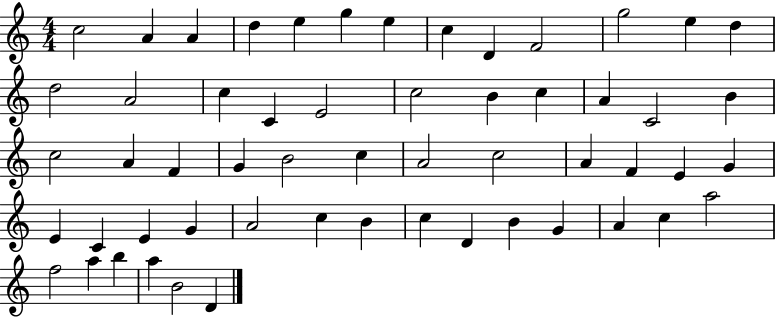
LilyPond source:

{
  \clef treble
  \numericTimeSignature
  \time 4/4
  \key c \major
  c''2 a'4 a'4 | d''4 e''4 g''4 e''4 | c''4 d'4 f'2 | g''2 e''4 d''4 | \break d''2 a'2 | c''4 c'4 e'2 | c''2 b'4 c''4 | a'4 c'2 b'4 | \break c''2 a'4 f'4 | g'4 b'2 c''4 | a'2 c''2 | a'4 f'4 e'4 g'4 | \break e'4 c'4 e'4 g'4 | a'2 c''4 b'4 | c''4 d'4 b'4 g'4 | a'4 c''4 a''2 | \break f''2 a''4 b''4 | a''4 b'2 d'4 | \bar "|."
}